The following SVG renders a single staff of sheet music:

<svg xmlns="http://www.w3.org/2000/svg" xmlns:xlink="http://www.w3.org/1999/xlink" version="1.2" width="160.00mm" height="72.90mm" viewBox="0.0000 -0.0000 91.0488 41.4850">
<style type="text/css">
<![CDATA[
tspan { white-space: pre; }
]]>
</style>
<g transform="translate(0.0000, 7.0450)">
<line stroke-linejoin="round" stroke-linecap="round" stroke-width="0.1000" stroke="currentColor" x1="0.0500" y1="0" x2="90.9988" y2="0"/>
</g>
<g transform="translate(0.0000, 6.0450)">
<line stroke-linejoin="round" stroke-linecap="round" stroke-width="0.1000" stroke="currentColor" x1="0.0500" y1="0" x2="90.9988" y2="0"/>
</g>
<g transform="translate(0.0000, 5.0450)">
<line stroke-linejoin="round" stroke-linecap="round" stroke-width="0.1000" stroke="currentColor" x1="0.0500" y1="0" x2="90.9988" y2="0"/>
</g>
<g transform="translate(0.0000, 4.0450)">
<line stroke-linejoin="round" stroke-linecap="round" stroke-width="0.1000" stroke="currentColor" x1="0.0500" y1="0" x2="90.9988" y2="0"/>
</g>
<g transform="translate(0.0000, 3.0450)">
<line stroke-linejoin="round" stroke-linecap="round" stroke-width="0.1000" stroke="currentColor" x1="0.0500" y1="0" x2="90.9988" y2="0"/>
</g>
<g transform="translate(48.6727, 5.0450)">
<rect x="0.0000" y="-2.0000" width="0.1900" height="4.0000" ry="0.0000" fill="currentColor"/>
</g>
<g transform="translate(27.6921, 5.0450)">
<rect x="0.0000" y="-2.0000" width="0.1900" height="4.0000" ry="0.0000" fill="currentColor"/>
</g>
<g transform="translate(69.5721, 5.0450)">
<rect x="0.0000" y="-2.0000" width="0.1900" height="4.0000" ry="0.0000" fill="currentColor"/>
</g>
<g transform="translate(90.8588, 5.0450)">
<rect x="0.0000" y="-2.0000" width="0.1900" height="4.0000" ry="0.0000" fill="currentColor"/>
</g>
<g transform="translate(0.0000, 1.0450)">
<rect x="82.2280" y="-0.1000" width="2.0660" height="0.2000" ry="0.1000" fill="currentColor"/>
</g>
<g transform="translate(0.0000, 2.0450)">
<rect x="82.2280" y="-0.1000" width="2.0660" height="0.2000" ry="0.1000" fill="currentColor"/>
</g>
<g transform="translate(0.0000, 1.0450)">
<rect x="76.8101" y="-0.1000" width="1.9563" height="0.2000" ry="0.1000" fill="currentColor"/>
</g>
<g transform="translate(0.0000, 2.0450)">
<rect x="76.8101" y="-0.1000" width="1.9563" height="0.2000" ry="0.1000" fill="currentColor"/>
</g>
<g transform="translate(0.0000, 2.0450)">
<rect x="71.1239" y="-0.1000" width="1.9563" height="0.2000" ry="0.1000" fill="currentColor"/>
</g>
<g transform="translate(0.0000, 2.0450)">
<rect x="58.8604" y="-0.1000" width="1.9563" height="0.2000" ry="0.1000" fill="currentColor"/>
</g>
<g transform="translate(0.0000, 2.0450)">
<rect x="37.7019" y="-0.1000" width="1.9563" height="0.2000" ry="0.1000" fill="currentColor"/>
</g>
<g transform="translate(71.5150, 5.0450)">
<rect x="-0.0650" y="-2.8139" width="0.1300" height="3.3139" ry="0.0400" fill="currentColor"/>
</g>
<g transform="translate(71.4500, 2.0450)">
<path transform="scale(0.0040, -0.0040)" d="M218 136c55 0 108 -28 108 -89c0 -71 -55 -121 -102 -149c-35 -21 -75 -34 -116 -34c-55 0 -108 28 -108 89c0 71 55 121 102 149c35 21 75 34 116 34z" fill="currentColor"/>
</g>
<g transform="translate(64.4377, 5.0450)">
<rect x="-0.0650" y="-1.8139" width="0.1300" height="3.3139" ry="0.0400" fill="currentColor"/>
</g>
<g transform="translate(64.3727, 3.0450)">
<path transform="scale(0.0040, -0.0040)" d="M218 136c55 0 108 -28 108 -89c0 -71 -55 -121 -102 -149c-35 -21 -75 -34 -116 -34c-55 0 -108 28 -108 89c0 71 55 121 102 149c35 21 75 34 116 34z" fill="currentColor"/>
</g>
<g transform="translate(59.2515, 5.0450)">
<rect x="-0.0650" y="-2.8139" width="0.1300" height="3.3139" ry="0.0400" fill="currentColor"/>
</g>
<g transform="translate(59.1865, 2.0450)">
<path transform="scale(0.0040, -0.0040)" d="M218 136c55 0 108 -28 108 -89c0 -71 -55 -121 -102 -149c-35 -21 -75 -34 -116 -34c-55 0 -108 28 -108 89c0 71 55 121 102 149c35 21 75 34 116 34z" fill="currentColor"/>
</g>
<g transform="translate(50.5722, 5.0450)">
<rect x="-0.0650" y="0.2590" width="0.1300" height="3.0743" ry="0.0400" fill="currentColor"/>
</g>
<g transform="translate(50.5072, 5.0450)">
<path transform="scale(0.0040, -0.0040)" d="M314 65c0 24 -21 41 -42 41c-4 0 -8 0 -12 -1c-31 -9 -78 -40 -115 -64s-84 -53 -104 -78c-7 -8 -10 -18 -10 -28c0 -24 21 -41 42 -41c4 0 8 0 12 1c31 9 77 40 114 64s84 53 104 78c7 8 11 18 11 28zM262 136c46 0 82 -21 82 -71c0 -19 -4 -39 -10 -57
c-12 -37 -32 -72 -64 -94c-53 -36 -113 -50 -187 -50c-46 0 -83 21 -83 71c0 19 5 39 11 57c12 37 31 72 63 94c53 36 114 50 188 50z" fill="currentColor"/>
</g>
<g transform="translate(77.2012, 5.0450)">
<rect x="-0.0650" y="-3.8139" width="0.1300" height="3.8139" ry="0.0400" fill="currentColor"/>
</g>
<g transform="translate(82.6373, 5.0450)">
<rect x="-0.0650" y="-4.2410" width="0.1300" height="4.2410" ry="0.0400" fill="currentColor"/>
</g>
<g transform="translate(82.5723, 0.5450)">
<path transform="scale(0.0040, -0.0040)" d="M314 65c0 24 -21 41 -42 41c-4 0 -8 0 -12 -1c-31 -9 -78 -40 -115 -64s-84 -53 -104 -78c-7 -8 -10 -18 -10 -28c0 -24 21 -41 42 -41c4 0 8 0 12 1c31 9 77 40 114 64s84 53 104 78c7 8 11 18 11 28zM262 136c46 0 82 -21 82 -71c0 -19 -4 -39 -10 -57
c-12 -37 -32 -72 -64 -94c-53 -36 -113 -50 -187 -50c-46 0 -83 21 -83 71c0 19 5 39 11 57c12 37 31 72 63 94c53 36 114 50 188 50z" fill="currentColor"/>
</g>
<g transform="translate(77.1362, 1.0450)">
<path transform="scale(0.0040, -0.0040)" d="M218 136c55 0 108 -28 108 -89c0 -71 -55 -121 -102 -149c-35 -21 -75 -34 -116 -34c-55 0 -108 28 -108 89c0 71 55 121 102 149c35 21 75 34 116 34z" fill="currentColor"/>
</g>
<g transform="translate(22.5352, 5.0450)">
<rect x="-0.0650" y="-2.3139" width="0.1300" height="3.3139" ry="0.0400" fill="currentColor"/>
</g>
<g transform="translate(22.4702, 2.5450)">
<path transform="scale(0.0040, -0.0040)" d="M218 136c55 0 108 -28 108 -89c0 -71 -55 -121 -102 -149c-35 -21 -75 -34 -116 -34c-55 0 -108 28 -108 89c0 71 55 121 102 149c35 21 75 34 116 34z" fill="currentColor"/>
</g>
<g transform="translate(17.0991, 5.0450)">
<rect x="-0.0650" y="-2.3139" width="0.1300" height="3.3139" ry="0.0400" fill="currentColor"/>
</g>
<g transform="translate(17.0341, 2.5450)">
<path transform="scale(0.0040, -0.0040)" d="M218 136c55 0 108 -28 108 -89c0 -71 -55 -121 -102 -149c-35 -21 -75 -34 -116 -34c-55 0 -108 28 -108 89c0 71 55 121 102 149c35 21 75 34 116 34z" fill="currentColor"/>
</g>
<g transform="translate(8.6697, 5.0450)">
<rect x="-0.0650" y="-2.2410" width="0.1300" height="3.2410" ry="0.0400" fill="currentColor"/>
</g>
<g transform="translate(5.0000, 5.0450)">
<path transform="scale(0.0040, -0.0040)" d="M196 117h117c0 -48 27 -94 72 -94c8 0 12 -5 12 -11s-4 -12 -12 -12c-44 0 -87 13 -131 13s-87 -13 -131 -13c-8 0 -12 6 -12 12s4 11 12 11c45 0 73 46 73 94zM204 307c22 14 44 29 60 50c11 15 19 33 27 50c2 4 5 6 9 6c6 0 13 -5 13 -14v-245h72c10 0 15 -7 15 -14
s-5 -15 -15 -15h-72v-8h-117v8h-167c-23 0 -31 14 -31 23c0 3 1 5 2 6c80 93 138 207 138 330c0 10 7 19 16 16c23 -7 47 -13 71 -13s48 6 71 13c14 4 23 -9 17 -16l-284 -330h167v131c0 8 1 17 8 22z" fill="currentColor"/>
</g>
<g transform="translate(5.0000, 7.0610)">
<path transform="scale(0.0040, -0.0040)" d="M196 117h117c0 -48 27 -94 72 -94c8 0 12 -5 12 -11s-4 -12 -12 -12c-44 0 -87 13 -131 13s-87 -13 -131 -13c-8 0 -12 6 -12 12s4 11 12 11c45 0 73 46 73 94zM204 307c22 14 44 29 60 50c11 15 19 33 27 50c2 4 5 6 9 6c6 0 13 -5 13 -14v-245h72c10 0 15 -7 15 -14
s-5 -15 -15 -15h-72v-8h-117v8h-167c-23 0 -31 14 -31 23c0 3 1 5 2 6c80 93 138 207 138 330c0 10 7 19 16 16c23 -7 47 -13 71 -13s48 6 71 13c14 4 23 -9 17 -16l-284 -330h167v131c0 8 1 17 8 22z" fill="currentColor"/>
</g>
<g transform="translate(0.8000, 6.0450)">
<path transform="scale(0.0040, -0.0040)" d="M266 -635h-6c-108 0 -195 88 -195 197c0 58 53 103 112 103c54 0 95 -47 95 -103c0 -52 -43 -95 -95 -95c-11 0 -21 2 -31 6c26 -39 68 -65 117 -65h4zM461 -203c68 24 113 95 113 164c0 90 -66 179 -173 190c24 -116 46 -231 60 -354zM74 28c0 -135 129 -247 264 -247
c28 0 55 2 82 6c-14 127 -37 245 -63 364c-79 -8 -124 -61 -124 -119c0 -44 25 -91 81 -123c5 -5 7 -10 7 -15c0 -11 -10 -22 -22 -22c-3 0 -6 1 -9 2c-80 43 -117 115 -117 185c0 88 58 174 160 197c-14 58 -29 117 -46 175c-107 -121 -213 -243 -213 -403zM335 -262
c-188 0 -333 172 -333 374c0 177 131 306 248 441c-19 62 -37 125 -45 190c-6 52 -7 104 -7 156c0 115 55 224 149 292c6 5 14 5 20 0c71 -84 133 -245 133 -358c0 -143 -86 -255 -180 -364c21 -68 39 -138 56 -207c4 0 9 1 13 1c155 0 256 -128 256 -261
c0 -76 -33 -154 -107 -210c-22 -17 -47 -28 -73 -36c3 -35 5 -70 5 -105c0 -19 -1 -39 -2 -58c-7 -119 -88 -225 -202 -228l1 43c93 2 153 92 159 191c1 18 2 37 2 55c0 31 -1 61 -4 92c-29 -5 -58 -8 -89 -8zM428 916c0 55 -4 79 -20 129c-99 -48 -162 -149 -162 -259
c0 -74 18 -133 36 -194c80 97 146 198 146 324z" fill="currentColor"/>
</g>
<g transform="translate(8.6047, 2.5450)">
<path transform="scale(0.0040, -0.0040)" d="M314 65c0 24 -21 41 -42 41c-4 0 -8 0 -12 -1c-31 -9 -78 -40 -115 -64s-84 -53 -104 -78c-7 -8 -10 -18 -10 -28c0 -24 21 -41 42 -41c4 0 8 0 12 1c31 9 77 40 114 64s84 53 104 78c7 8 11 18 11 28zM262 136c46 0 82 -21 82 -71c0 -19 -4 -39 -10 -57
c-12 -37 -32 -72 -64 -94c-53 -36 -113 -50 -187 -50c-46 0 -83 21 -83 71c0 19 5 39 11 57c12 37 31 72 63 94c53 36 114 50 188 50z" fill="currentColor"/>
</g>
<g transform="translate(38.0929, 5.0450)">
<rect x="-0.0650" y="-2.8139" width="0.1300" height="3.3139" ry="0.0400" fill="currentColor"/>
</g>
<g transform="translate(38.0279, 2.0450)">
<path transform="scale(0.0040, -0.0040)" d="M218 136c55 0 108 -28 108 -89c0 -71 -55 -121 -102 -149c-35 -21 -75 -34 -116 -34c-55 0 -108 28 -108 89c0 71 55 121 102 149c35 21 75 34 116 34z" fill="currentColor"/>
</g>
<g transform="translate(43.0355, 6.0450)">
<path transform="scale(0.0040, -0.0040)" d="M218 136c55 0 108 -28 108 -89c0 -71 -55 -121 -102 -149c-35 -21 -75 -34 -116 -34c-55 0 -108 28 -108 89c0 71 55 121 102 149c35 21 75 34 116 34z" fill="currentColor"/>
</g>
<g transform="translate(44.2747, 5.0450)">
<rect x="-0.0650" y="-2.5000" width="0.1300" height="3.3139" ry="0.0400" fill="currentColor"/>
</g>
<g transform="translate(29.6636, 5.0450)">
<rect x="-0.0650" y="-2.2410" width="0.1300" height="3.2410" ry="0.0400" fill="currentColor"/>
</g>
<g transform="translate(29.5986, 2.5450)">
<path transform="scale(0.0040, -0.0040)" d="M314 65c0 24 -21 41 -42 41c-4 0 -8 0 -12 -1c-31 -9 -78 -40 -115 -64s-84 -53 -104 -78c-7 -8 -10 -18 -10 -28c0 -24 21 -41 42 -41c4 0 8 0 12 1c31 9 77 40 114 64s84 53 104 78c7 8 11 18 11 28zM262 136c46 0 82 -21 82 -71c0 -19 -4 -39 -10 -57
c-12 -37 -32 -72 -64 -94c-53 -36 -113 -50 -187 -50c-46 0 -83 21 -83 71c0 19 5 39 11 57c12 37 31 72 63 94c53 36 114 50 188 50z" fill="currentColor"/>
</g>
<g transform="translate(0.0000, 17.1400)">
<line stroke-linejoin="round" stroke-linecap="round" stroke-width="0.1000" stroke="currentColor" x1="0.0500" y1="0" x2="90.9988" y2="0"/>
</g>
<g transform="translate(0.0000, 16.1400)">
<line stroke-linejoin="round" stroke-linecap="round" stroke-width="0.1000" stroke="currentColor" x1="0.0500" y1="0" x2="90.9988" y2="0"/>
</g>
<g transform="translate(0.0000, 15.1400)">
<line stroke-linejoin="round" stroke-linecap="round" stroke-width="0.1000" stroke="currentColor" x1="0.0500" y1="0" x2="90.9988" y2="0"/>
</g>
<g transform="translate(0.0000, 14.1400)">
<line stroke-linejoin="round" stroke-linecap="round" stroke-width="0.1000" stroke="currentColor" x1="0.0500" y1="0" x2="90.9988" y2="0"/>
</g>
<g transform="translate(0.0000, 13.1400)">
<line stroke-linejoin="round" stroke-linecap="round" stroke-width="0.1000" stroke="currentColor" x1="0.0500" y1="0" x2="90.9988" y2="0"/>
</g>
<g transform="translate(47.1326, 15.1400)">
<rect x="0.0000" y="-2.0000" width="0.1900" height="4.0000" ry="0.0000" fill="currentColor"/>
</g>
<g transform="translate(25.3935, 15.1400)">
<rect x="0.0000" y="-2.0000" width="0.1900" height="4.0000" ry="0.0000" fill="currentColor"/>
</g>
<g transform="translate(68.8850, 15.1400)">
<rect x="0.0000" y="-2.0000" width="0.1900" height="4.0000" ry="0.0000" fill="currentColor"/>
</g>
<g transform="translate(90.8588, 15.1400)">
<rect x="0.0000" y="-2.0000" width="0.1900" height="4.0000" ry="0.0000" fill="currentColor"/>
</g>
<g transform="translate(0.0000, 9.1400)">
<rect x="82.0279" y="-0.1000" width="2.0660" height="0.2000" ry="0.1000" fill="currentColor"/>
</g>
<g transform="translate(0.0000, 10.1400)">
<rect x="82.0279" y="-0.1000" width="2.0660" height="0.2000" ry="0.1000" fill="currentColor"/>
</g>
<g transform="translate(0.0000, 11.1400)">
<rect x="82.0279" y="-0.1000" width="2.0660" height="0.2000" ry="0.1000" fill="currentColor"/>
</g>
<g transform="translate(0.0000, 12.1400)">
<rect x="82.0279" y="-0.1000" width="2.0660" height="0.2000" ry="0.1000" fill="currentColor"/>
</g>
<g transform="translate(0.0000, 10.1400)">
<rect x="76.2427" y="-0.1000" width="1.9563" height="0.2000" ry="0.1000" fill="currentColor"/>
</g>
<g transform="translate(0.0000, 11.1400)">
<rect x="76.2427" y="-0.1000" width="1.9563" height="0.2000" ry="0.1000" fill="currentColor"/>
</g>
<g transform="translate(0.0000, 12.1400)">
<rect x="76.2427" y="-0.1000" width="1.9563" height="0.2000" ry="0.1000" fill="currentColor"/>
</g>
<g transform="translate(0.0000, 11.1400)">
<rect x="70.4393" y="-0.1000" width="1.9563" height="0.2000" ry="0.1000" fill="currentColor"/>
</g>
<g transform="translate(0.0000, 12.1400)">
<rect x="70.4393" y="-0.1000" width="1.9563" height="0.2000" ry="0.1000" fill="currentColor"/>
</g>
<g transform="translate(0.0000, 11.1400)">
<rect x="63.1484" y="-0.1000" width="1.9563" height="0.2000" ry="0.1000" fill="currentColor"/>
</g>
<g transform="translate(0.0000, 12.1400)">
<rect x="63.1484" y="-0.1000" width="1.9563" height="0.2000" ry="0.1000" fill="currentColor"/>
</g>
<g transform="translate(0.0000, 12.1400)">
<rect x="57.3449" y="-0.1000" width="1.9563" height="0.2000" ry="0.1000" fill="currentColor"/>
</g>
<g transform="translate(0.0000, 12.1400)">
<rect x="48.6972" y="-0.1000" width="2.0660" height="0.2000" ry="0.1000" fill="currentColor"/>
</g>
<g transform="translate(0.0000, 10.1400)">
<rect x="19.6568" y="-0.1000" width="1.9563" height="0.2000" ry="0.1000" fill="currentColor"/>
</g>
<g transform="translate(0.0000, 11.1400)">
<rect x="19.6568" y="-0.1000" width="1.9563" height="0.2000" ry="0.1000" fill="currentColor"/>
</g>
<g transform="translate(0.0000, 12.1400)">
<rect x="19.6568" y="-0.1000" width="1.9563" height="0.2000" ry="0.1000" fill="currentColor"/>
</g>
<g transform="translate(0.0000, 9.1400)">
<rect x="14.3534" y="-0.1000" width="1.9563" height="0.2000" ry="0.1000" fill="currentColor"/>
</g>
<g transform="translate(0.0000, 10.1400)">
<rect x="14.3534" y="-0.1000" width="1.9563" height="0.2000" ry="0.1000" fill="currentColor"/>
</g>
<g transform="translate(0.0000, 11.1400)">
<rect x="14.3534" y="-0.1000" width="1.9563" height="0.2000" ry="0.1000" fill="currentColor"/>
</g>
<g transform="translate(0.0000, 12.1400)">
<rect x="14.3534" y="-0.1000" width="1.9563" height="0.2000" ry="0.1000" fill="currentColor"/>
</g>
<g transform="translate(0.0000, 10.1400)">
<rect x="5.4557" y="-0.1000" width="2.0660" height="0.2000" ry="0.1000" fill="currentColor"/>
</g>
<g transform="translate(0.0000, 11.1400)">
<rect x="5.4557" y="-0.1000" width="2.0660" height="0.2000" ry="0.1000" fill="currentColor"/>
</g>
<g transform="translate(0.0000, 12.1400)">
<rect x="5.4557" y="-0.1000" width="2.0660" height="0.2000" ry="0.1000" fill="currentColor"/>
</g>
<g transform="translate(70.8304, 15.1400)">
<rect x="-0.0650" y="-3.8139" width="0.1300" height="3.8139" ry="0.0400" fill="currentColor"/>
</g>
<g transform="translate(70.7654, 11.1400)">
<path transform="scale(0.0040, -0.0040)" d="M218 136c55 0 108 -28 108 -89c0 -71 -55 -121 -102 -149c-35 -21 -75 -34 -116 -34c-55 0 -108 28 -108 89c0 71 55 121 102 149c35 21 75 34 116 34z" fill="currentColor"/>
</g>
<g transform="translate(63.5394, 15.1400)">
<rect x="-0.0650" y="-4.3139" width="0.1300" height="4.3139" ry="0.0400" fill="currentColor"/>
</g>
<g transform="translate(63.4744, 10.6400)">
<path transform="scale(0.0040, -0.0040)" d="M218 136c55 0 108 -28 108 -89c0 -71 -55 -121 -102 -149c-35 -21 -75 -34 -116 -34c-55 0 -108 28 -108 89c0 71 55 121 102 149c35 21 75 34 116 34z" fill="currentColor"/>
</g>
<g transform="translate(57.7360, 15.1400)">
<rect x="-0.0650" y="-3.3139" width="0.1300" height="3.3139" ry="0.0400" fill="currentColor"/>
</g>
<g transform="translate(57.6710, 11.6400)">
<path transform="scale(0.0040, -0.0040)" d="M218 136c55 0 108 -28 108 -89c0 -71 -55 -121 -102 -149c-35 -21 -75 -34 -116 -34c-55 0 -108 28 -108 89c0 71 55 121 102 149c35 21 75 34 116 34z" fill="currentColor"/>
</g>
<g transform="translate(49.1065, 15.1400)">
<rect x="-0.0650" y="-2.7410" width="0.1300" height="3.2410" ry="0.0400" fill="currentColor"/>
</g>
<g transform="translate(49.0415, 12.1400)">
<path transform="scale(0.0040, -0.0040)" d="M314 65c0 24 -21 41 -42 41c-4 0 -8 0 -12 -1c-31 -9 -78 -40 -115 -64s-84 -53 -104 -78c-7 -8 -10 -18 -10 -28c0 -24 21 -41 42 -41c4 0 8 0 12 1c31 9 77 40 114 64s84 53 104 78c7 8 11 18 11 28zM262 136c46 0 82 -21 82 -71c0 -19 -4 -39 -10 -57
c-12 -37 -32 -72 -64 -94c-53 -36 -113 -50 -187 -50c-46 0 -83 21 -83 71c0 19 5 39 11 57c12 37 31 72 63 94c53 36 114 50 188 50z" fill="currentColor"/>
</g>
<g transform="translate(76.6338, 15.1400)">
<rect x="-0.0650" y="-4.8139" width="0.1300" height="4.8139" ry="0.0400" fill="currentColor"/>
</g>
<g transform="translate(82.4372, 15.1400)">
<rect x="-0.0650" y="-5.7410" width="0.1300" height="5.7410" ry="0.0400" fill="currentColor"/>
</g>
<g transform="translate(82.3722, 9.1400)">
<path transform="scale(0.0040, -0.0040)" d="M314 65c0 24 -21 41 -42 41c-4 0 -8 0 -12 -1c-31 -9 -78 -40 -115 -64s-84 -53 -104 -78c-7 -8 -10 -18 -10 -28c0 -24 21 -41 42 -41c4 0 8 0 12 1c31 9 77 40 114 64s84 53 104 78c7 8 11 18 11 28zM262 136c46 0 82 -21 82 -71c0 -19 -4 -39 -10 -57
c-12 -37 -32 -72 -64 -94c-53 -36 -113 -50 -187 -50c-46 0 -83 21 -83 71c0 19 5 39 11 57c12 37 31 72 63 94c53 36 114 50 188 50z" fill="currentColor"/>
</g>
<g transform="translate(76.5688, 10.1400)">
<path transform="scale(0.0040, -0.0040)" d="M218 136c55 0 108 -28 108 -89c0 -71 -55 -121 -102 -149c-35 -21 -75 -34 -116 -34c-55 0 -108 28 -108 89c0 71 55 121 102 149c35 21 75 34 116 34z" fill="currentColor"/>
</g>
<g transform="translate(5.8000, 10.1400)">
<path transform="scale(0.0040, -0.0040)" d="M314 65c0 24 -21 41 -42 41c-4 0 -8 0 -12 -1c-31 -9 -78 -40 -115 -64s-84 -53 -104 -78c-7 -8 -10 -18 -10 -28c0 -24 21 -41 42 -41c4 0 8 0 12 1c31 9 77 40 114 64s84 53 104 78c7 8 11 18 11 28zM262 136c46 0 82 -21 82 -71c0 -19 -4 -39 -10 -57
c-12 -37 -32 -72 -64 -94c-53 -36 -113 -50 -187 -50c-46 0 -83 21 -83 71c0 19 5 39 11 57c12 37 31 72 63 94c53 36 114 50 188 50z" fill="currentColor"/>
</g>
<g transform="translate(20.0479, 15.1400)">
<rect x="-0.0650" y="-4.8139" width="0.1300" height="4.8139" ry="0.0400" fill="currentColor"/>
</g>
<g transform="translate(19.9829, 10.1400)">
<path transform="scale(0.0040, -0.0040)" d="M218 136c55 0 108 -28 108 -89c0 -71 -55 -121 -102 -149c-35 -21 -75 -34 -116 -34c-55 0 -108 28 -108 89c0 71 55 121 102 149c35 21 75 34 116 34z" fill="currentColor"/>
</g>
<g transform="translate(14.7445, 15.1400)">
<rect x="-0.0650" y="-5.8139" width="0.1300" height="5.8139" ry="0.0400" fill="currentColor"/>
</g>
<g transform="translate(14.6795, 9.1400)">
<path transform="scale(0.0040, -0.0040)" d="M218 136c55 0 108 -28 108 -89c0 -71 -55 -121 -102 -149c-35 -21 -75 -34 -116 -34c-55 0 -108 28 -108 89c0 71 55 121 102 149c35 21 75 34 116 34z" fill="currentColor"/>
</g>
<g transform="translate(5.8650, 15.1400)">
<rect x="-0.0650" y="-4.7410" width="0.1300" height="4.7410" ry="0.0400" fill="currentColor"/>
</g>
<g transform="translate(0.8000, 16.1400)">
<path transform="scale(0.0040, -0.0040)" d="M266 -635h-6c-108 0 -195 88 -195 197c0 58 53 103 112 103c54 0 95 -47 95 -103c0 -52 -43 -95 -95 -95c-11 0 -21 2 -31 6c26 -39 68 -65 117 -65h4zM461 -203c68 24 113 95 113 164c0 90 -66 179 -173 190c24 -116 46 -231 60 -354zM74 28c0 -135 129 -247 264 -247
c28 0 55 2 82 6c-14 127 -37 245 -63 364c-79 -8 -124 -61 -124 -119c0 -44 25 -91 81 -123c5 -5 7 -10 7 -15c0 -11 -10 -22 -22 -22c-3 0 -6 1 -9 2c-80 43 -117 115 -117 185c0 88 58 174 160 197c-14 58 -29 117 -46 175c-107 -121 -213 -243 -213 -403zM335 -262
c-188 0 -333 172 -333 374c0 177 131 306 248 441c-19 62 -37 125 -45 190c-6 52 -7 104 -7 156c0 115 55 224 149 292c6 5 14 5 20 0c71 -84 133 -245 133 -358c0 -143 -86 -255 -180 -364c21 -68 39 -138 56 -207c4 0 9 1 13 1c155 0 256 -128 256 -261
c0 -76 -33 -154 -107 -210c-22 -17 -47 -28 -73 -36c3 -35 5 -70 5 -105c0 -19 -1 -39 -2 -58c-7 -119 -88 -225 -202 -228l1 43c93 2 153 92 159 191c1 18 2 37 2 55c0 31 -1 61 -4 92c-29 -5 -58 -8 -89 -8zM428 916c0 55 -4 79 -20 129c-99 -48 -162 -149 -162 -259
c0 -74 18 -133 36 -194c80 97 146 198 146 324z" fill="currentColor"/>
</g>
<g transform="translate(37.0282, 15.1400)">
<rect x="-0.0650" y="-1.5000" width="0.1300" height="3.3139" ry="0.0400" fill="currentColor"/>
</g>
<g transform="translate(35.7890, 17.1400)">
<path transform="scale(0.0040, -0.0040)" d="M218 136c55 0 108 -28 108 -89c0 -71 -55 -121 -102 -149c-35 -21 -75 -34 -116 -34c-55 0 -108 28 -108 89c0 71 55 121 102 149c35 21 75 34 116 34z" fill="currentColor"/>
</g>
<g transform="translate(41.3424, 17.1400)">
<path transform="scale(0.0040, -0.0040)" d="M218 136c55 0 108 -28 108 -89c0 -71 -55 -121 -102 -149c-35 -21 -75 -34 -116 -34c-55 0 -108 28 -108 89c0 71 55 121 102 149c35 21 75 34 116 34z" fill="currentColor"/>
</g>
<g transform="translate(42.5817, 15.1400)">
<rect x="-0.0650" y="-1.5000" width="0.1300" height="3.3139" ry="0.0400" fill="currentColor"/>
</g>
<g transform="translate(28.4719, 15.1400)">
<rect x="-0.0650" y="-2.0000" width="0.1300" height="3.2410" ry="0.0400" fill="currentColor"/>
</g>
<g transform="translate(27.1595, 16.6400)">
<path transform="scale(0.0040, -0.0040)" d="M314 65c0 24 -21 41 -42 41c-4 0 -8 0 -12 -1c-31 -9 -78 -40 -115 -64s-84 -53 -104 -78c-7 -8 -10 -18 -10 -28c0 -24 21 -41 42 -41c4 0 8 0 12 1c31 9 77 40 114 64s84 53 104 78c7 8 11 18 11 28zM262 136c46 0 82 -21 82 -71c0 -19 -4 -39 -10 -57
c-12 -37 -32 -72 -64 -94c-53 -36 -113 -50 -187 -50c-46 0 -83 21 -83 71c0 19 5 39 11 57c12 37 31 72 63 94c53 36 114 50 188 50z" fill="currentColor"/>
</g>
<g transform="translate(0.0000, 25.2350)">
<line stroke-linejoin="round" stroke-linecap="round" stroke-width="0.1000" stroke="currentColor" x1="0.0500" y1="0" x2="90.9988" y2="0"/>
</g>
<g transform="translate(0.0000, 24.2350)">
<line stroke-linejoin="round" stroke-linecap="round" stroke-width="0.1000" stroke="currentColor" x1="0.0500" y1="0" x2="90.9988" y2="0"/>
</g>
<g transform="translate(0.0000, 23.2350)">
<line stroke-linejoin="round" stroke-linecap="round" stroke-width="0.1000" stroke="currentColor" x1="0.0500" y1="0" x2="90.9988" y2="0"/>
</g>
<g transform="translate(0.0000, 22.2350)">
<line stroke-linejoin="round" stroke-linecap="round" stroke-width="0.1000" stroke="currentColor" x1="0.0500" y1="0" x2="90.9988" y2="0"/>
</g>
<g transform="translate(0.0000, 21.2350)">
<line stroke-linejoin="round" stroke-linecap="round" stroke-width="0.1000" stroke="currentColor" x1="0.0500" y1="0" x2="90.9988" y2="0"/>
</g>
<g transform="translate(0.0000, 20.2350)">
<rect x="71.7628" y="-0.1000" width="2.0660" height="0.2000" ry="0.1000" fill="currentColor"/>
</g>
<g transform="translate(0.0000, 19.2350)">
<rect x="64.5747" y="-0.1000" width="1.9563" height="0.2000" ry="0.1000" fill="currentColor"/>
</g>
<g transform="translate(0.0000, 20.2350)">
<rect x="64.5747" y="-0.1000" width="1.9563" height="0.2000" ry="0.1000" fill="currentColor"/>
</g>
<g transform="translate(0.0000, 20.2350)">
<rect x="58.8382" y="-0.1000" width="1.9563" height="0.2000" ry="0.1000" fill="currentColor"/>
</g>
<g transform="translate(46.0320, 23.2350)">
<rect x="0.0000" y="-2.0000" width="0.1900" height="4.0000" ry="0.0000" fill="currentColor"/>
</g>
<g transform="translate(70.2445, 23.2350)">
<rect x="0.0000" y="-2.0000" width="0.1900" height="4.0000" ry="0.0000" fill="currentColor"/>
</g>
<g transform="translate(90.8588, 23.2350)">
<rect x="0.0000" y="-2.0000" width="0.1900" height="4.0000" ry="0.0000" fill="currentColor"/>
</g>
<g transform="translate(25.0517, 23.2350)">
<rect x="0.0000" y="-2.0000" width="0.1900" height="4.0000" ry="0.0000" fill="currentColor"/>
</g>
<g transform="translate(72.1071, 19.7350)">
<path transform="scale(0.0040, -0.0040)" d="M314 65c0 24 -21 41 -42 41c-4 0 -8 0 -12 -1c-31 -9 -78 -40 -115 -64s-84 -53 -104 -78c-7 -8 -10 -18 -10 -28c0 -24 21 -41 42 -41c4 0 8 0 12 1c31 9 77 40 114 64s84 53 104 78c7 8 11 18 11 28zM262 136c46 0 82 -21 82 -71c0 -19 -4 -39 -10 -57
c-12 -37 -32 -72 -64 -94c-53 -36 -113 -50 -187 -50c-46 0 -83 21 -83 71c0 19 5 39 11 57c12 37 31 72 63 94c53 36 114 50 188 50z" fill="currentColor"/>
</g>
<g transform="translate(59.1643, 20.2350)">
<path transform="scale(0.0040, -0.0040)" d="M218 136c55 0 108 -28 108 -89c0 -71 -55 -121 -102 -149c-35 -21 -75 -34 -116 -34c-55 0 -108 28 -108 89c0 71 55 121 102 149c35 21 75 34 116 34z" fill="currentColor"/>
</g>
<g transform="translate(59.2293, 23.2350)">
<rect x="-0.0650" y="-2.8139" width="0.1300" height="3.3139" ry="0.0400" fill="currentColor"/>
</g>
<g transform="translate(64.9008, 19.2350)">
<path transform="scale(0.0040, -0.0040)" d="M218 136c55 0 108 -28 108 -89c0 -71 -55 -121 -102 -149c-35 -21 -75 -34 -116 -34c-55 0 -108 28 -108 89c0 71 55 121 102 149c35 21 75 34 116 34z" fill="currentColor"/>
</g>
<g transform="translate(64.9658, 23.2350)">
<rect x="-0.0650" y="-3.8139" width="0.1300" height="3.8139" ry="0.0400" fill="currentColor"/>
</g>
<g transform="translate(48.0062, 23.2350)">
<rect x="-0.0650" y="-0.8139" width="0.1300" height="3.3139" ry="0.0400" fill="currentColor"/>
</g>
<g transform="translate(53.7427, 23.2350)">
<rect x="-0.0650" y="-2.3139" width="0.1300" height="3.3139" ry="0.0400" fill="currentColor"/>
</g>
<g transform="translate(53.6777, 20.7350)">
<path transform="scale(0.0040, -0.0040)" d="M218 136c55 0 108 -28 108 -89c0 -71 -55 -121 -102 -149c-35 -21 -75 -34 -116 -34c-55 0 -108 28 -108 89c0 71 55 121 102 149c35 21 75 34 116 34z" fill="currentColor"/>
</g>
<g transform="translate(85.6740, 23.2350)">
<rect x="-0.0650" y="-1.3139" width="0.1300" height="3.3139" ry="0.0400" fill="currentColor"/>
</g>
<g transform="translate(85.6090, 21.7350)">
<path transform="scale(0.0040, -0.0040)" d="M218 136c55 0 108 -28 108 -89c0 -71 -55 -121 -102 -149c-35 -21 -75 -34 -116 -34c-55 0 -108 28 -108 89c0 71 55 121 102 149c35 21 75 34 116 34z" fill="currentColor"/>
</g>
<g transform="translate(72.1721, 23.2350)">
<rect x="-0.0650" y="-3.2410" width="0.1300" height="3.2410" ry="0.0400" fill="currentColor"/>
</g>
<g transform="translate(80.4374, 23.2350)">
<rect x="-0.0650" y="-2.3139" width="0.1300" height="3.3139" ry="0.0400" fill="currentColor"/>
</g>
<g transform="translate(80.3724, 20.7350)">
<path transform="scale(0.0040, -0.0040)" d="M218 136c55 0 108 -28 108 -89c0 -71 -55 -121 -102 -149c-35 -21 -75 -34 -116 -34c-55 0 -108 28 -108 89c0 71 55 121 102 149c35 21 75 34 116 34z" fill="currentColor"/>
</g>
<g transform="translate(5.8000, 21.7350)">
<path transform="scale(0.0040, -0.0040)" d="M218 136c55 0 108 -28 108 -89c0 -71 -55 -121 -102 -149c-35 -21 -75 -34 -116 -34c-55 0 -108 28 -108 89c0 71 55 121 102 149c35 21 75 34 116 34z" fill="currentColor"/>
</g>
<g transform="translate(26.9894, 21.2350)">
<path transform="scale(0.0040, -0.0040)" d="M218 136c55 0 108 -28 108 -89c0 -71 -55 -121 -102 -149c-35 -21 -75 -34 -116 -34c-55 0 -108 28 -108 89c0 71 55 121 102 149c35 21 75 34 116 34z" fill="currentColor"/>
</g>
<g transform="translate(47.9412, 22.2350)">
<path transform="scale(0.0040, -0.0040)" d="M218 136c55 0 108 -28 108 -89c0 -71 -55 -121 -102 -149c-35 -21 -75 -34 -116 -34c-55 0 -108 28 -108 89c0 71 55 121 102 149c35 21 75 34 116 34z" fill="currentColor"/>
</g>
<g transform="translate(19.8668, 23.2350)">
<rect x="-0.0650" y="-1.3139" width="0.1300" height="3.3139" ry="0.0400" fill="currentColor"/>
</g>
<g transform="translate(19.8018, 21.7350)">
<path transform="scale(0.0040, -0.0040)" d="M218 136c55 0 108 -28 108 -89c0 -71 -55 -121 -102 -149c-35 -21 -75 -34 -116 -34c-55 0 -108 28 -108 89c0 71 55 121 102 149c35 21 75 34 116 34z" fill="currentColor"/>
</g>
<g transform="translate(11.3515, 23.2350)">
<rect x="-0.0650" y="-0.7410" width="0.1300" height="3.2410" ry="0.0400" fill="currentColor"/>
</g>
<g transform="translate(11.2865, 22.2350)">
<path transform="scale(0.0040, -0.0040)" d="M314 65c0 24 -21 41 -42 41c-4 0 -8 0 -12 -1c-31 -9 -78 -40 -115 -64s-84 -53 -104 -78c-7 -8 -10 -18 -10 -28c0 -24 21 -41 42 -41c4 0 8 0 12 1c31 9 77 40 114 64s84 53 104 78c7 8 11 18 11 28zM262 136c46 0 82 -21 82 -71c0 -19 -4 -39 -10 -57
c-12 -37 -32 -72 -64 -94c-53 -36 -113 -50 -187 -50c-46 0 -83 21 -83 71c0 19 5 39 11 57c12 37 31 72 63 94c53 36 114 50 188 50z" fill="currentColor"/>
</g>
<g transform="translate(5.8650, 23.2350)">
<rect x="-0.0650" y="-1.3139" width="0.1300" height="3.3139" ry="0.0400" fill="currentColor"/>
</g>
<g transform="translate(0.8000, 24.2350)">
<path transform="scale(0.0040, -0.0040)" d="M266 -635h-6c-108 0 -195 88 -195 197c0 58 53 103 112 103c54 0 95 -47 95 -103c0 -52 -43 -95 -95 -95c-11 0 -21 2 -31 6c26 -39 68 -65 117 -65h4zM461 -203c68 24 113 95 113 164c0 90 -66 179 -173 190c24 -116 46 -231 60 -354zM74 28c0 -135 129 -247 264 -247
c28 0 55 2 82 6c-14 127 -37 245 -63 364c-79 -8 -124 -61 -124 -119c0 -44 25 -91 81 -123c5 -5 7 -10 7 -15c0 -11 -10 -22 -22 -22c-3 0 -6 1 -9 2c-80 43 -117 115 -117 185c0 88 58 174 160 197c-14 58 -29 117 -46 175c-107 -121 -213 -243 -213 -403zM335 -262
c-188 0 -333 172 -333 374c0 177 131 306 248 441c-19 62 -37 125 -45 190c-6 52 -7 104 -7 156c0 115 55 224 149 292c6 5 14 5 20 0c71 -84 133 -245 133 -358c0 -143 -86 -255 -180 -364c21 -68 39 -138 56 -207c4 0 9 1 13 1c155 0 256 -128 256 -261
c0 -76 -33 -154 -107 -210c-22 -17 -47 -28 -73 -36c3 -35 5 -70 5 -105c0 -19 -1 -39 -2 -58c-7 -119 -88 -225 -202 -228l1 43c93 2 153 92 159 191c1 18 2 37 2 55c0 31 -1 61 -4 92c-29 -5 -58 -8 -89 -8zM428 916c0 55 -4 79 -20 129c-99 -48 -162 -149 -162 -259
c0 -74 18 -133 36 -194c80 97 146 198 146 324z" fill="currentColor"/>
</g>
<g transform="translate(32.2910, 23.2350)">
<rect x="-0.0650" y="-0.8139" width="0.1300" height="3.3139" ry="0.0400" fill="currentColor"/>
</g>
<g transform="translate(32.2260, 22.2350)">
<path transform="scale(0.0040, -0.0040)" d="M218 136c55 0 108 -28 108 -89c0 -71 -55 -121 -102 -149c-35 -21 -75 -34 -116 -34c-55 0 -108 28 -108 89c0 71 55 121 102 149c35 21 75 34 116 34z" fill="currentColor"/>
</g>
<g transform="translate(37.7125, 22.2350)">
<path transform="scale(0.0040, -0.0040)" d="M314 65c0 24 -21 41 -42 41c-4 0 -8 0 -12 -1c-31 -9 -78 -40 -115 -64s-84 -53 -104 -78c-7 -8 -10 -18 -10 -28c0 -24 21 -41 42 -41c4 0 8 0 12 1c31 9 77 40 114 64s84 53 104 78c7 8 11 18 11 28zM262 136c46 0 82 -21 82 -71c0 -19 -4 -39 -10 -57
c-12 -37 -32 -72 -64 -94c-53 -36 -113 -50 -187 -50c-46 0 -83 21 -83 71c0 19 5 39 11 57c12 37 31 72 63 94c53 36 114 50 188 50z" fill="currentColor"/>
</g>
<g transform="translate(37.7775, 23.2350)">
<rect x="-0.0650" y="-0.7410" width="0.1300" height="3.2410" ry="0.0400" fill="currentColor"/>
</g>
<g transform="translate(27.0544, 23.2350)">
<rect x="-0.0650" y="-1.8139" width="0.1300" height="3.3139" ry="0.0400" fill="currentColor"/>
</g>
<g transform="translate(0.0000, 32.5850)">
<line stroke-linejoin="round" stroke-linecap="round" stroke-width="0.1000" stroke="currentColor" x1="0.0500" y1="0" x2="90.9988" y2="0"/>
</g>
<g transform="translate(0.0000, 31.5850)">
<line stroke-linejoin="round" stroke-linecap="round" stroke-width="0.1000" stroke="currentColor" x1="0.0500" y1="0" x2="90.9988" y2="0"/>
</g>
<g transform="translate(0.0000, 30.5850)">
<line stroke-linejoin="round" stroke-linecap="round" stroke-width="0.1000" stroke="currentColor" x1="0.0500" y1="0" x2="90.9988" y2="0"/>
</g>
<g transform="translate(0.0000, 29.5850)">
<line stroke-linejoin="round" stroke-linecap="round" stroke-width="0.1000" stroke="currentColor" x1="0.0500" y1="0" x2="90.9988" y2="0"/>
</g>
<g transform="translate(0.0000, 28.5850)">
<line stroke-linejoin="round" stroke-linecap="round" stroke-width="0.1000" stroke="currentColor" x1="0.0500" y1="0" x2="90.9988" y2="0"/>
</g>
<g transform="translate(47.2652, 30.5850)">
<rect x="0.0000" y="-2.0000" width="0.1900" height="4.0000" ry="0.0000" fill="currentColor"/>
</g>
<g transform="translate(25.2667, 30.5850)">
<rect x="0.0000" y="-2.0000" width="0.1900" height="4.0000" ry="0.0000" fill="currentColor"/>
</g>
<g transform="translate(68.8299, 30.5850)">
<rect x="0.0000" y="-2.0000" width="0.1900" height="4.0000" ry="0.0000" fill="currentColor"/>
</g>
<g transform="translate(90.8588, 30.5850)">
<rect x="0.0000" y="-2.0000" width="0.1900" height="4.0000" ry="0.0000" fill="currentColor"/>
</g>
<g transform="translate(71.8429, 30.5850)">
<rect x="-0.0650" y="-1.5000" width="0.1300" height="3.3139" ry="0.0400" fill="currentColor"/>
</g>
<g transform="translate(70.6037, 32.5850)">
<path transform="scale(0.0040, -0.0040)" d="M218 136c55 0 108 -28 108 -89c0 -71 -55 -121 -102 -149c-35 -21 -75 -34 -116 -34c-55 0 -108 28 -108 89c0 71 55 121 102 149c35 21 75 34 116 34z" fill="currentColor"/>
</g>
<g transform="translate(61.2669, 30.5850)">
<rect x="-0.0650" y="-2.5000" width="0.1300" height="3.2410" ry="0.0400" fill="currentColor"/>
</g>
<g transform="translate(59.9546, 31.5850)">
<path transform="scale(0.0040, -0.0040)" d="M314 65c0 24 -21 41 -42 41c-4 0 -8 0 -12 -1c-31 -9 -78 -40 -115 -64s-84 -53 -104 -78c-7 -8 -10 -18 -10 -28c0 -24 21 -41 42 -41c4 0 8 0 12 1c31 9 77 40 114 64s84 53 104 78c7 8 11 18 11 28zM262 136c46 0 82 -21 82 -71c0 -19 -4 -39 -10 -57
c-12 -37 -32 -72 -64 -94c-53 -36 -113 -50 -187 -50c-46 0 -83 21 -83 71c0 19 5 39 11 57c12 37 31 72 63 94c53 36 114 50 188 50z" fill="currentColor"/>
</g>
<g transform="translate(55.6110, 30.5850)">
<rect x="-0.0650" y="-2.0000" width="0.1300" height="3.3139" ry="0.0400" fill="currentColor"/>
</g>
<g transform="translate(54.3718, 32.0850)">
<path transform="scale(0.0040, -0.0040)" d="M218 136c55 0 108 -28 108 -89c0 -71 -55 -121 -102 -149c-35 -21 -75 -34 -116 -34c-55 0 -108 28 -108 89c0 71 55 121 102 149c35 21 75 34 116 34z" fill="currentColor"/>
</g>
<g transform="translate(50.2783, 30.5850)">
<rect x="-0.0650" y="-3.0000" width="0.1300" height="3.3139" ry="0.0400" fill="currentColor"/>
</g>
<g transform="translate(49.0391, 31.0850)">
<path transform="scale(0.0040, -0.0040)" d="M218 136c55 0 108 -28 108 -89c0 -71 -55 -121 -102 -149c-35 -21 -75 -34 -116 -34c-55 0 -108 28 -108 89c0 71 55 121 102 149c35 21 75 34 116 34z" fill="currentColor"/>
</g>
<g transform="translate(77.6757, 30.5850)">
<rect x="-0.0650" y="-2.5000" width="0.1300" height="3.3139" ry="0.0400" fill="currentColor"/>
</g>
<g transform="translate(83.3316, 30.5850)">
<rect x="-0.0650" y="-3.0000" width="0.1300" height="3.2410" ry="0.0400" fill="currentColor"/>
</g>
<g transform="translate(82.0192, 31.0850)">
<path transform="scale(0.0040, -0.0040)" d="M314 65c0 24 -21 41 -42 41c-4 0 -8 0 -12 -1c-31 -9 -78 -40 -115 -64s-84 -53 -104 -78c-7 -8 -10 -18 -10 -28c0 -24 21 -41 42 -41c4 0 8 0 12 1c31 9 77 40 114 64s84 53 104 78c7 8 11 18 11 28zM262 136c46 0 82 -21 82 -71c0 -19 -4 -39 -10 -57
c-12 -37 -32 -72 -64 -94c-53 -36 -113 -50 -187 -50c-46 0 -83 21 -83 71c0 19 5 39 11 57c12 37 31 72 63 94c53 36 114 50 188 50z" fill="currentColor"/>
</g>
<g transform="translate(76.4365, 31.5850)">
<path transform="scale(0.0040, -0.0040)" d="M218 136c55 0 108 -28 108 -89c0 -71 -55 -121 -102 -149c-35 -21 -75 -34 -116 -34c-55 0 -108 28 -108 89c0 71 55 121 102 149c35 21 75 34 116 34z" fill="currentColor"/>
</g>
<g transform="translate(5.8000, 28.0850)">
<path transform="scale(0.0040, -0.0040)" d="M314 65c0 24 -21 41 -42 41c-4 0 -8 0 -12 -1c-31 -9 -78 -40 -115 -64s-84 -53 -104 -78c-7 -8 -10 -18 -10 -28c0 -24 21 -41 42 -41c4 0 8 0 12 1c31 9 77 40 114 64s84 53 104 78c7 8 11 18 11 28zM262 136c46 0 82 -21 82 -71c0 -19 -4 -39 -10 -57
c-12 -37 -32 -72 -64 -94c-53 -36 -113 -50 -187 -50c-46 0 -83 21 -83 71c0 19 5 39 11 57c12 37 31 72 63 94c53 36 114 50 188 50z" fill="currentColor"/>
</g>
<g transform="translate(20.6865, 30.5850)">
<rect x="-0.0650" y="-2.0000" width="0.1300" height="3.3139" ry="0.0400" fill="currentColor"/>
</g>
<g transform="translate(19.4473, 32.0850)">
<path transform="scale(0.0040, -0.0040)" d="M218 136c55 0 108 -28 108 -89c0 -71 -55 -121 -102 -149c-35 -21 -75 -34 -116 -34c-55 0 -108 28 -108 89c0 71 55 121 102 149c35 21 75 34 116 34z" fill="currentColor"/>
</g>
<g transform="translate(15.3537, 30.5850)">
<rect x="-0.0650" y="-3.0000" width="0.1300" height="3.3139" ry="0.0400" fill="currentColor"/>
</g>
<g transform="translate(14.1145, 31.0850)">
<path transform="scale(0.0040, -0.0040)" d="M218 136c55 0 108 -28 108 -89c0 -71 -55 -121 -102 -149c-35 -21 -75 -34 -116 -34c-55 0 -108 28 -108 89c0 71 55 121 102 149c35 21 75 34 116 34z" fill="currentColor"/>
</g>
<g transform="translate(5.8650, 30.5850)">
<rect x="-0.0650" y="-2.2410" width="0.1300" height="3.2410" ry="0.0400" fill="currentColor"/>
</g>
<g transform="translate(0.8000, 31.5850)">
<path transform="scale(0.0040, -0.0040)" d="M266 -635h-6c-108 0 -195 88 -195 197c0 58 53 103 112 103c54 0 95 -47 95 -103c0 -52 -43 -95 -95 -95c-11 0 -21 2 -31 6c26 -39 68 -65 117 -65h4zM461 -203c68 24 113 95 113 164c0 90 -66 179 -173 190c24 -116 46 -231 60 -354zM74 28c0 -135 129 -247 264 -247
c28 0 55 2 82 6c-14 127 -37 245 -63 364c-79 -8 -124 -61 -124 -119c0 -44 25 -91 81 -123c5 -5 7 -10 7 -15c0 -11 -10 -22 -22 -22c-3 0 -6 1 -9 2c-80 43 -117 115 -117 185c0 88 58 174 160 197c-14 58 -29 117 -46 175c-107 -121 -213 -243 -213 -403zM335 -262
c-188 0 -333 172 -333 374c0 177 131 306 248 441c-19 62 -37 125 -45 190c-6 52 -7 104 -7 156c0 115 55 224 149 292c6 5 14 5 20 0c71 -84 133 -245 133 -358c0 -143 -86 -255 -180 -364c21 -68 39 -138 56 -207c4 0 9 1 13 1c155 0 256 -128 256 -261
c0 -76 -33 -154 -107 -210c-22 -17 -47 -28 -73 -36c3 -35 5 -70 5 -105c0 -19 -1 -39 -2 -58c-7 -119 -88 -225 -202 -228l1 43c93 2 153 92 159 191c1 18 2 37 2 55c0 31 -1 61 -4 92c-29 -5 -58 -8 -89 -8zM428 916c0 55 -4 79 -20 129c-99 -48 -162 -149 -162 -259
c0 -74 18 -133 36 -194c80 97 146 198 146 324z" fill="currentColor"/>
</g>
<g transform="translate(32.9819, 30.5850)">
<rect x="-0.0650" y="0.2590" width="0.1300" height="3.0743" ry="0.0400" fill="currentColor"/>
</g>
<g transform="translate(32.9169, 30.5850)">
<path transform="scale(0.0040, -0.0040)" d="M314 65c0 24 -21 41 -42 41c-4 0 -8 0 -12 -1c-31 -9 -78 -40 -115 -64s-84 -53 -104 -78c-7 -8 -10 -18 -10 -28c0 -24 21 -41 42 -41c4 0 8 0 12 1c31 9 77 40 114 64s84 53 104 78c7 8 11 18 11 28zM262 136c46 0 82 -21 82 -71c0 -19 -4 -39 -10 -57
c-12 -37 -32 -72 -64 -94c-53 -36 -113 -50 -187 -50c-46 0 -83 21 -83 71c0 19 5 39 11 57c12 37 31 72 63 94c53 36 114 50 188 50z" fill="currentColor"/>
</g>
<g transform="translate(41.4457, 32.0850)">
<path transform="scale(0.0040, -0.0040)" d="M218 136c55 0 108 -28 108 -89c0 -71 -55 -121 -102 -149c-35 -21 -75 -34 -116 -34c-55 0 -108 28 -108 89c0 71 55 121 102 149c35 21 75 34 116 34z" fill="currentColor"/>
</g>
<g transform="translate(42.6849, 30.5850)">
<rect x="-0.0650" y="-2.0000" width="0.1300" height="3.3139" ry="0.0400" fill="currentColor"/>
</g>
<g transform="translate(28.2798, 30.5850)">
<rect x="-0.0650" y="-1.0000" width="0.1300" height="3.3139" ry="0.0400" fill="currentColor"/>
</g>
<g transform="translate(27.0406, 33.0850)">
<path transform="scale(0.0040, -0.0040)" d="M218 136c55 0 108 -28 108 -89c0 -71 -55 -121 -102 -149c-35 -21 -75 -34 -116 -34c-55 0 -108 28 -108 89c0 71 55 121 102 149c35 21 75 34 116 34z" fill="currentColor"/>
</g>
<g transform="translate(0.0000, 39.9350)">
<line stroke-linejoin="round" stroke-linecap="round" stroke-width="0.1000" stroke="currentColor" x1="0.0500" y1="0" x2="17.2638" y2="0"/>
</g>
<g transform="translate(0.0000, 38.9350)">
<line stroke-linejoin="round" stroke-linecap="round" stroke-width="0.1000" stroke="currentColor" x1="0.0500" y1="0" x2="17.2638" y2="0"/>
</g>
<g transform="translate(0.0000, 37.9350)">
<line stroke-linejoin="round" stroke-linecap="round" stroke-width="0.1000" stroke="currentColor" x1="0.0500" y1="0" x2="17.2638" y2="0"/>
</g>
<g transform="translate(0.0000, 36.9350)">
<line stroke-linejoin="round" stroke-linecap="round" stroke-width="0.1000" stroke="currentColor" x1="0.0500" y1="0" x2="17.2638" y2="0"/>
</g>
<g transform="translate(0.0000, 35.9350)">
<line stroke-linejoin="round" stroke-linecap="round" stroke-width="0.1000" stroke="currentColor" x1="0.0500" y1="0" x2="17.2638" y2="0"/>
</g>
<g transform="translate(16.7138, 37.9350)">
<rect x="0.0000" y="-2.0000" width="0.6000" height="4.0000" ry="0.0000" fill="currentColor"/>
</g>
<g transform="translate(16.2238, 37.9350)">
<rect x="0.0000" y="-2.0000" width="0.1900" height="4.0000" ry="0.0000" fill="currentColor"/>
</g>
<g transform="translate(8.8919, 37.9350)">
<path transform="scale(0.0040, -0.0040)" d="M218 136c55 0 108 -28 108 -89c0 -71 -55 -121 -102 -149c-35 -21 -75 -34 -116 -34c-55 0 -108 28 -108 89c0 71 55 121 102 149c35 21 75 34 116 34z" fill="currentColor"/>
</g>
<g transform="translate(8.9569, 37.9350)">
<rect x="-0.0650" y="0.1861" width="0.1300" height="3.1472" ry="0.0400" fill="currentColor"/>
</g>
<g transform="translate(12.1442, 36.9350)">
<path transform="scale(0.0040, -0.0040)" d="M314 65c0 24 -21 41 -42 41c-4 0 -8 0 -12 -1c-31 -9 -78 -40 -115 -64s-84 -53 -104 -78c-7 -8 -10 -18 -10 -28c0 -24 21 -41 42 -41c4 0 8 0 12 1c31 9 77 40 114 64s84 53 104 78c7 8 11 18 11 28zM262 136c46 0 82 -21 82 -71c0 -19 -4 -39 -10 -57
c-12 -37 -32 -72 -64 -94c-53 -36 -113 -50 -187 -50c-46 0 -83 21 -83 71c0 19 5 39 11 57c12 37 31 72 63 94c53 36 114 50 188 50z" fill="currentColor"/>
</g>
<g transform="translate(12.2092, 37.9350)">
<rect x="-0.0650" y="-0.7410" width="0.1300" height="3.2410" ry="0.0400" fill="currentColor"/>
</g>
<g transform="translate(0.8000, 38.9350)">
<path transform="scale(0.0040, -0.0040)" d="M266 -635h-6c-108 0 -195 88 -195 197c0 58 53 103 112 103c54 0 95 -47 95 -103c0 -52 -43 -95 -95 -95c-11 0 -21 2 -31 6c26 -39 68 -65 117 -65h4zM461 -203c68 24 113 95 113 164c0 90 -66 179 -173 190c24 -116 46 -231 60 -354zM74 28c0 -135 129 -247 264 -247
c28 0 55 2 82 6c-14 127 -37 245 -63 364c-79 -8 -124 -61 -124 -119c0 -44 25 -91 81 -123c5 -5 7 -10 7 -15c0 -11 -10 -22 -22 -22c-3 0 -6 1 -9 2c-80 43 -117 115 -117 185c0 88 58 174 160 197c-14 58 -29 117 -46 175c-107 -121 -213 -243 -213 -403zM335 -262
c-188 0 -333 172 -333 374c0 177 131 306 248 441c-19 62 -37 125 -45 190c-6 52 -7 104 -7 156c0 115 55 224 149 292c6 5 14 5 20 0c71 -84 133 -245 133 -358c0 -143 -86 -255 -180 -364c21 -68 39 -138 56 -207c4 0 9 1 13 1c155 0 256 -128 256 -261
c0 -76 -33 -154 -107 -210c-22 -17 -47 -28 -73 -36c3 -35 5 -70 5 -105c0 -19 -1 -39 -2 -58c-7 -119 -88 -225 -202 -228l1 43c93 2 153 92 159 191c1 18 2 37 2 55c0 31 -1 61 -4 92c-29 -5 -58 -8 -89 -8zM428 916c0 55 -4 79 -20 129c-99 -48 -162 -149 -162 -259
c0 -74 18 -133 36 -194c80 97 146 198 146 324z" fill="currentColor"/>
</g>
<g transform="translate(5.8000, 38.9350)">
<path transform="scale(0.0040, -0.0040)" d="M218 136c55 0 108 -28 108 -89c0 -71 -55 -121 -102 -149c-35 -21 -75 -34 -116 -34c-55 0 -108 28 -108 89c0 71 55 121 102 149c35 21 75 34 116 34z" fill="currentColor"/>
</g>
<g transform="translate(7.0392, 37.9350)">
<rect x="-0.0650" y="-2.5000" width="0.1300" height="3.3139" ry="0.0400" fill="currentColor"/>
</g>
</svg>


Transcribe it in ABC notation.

X:1
T:
M:4/4
L:1/8
K:C
g4 g2 g2 | g4 a2 G2 | B4 a2 f2 | a2 c'2 d'4 |
e'4 g'2 e'2 | F4 E2 E2 | a4 b2 d'2 | c'2 e'2 g'4 |
e2 d4 e2 | f2 d2 d4 | d2 g2 a2 c'2 | b4 g2 e2 |
g4 A2 F2 | D2 B4 F2 | A2 F2 G4 | E2 G2 A4 |
G2 B2 d4 |]